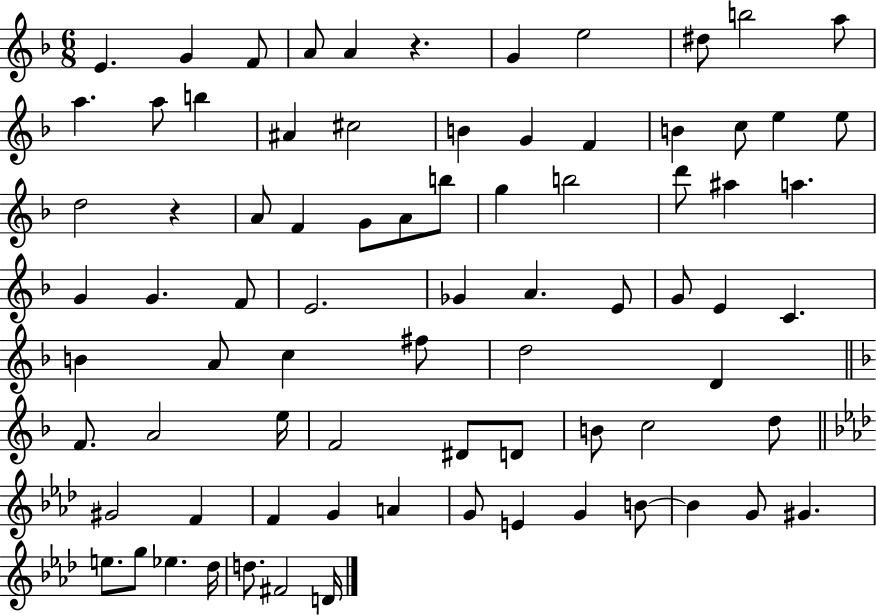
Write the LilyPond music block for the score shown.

{
  \clef treble
  \numericTimeSignature
  \time 6/8
  \key f \major
  e'4. g'4 f'8 | a'8 a'4 r4. | g'4 e''2 | dis''8 b''2 a''8 | \break a''4. a''8 b''4 | ais'4 cis''2 | b'4 g'4 f'4 | b'4 c''8 e''4 e''8 | \break d''2 r4 | a'8 f'4 g'8 a'8 b''8 | g''4 b''2 | d'''8 ais''4 a''4. | \break g'4 g'4. f'8 | e'2. | ges'4 a'4. e'8 | g'8 e'4 c'4. | \break b'4 a'8 c''4 fis''8 | d''2 d'4 | \bar "||" \break \key f \major f'8. a'2 e''16 | f'2 dis'8 d'8 | b'8 c''2 d''8 | \bar "||" \break \key aes \major gis'2 f'4 | f'4 g'4 a'4 | g'8 e'4 g'4 b'8~ | b'4 g'8 gis'4. | \break e''8. g''8 ees''4. des''16 | d''8. fis'2 d'16 | \bar "|."
}